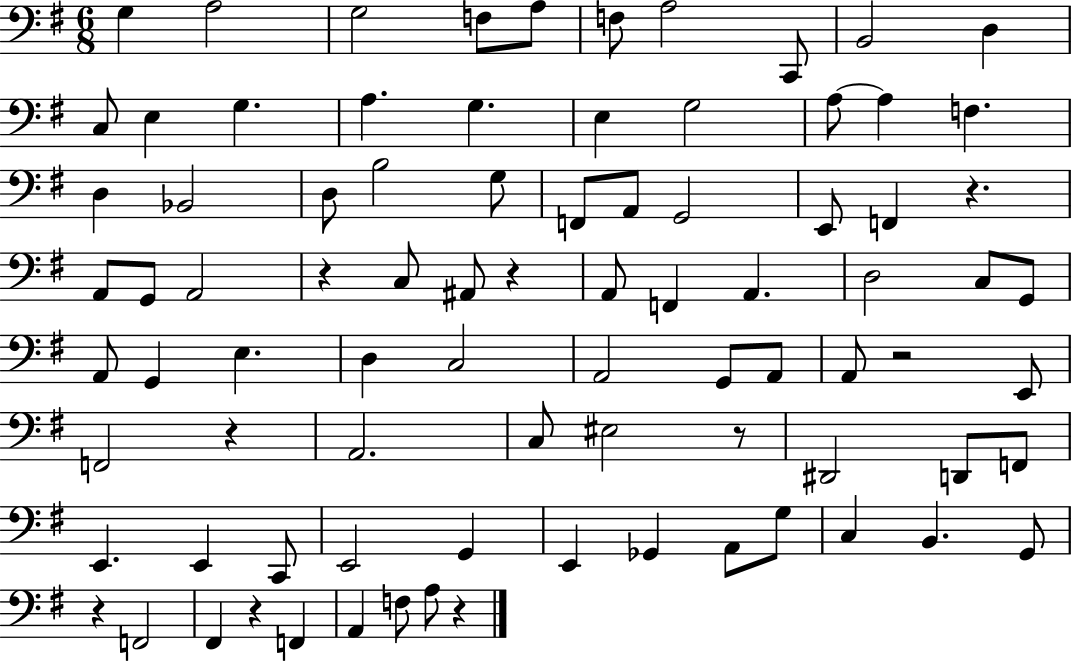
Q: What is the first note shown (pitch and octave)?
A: G3